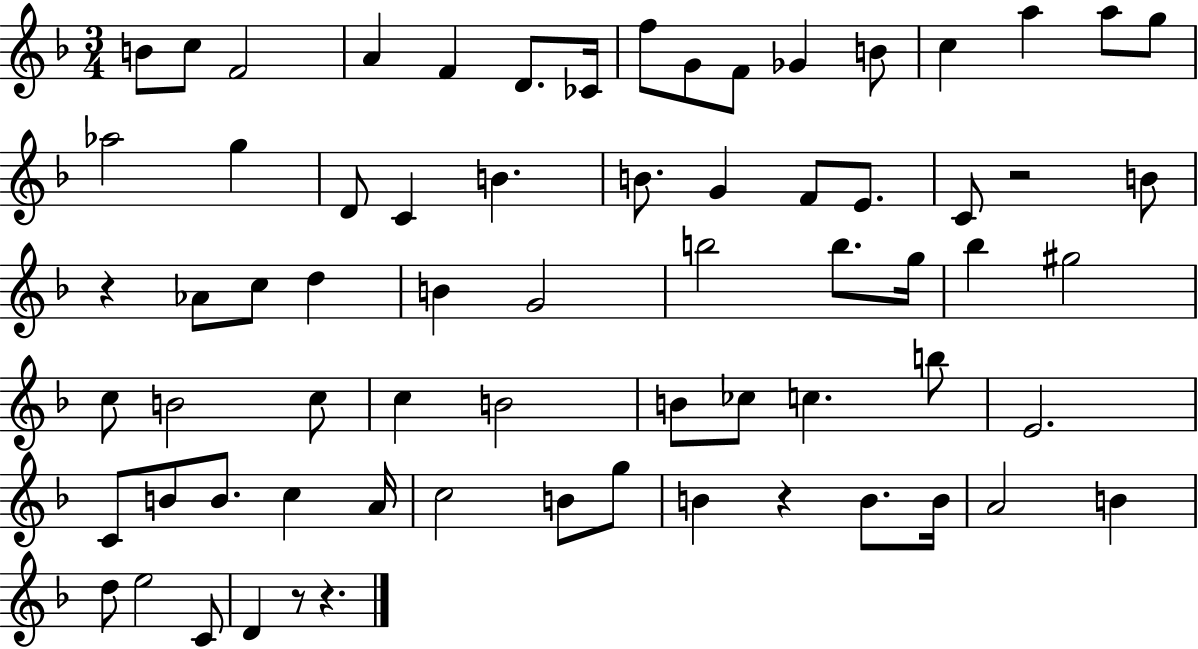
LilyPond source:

{
  \clef treble
  \numericTimeSignature
  \time 3/4
  \key f \major
  b'8 c''8 f'2 | a'4 f'4 d'8. ces'16 | f''8 g'8 f'8 ges'4 b'8 | c''4 a''4 a''8 g''8 | \break aes''2 g''4 | d'8 c'4 b'4. | b'8. g'4 f'8 e'8. | c'8 r2 b'8 | \break r4 aes'8 c''8 d''4 | b'4 g'2 | b''2 b''8. g''16 | bes''4 gis''2 | \break c''8 b'2 c''8 | c''4 b'2 | b'8 ces''8 c''4. b''8 | e'2. | \break c'8 b'8 b'8. c''4 a'16 | c''2 b'8 g''8 | b'4 r4 b'8. b'16 | a'2 b'4 | \break d''8 e''2 c'8 | d'4 r8 r4. | \bar "|."
}